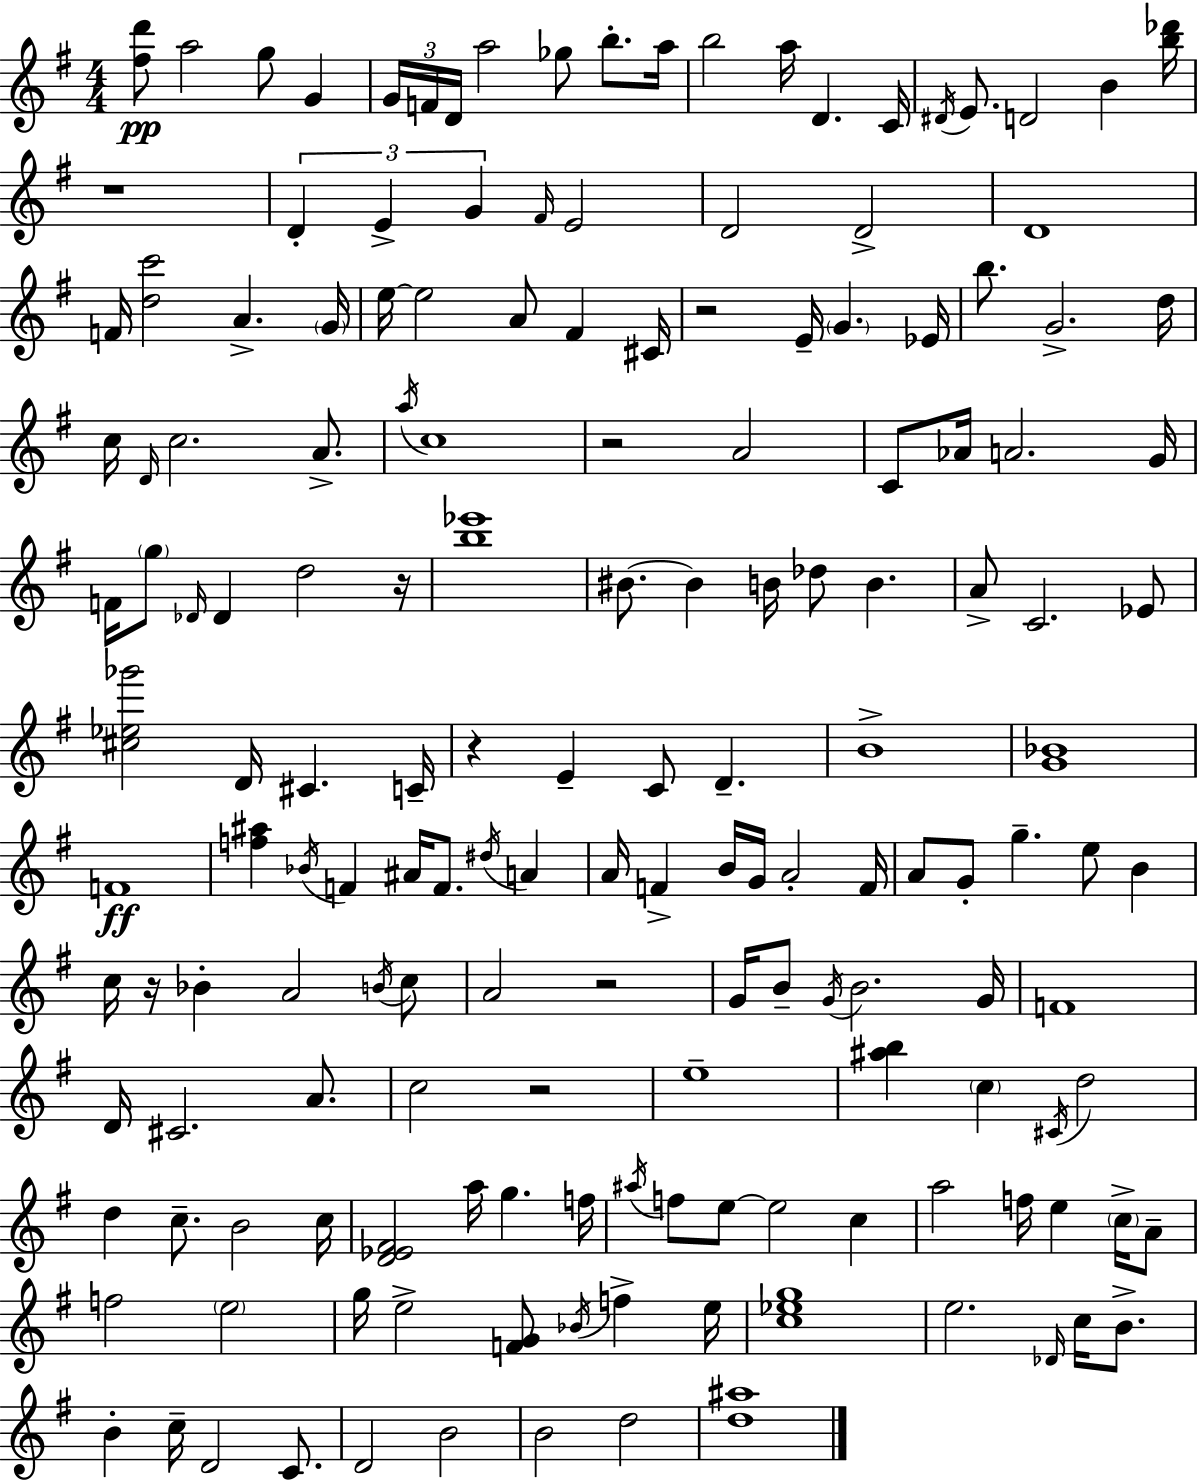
[F#5,D6]/e A5/h G5/e G4/q 3(G4/s F4/s D4/s) A5/h Gb5/e B5/e. A5/s B5/h A5/s D4/q. C4/s {D#4/s} E4/e. D4/h B4/q [B5,Db6]/s R/w 3(D4/q E4/q G4/q) {F#4/s} E4/h D4/h D4/h D4/w F4/s [D5,C6]/h A4/q. G4/s E5/s E5/h A4/e F#4/q C#4/s R/h E4/s G4/q. Eb4/s B5/e. G4/h. D5/s C5/s {D4/s} C5/h. A4/e. {A5/s} C5/w R/h A4/h C4/e Ab4/s A4/h. G4/s F4/s G5/e {Db4/s} Db4/q D5/h R/s [B5,Eb6]/w B#4/e. B#4/q B4/s Db5/e B4/q. A4/e C4/h. Eb4/e [C#5,Eb5,Gb6]/h D4/s C#4/q. C4/s R/q E4/q C4/e D4/q. B4/w [G4,Bb4]/w F4/w [F5,A#5]/q {Bb4/s} F4/q A#4/s F4/e. {D#5/s} A4/q A4/s F4/q B4/s G4/s A4/h F4/s A4/e G4/e G5/q. E5/e B4/q C5/s R/s Bb4/q A4/h {B4/s} C5/e A4/h R/h G4/s B4/e {G4/s} B4/h. G4/s F4/w D4/s C#4/h. A4/e. C5/h R/h E5/w [A#5,B5]/q C5/q {C#4/s} D5/h D5/q C5/e. B4/h C5/s [D4,Eb4,F#4]/h A5/s G5/q. F5/s {A#5/s} F5/e E5/e E5/h C5/q A5/h F5/s E5/q C5/s A4/e F5/h E5/h G5/s E5/h [F4,G4]/e {Bb4/s} F5/q E5/s [C5,Eb5,G5]/w E5/h. {Db4/s} C5/s B4/e. B4/q C5/s D4/h C4/e. D4/h B4/h B4/h D5/h [D5,A#5]/w